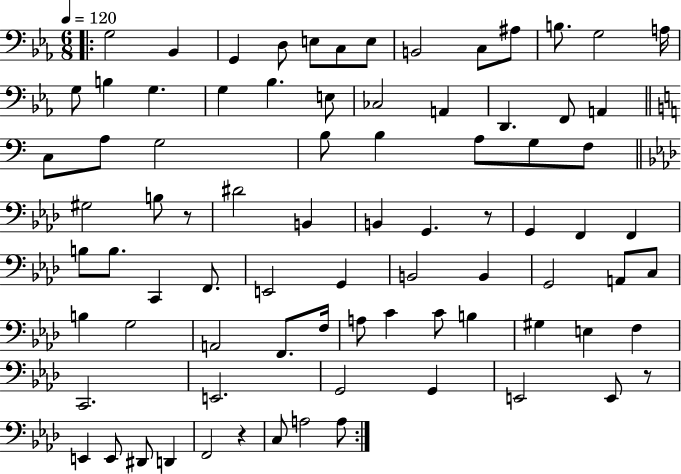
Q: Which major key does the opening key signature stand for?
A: Eb major